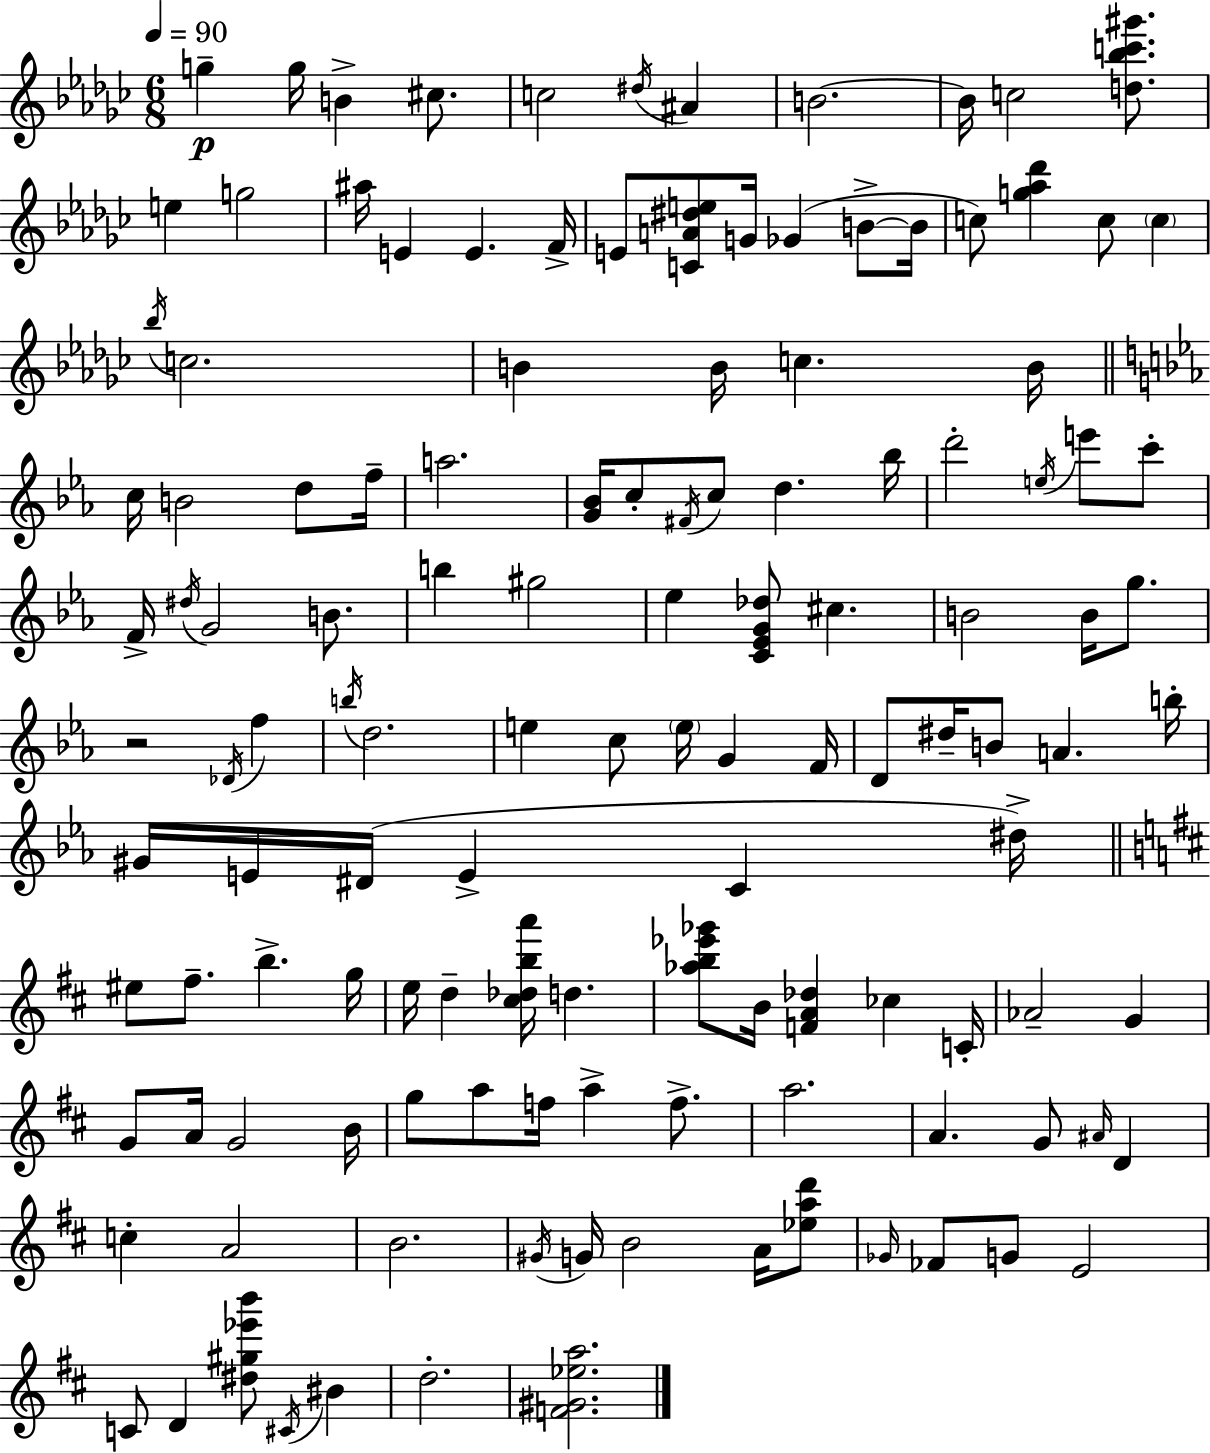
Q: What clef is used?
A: treble